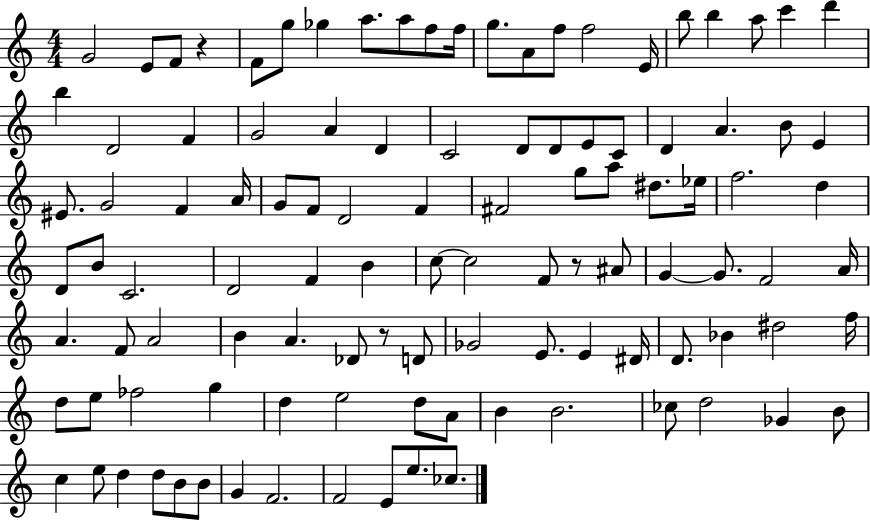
X:1
T:
M:4/4
L:1/8
K:C
G4 E F z2 | F g _g2 a3/2 a f f/2 | g3/2 A f f4 E/2 | b b2 a c'2 d'2 |
b2 D4 F2 | G4 A2 D2 | C4 D D E C | D2 A3 B E2 |
^E3/2 G4 F2 A/2 | G F D4 F2 | ^F4 g a ^d3/2 _e/2 | f6 d2 |
D B C6 | D4 F2 B2 | c- c4 F z ^A | G2- G3/2 F4 A/2 |
A3 F A4 | B2 A3 _D z =D | _G4 E3/2 E2 ^D/2 | D3/2 _B2 ^d4 f/2 |
d e _f4 g2 | d2 e4 d A | B2 B6 | _c d4 _G2 B |
c2 e d2 d B B | G2 F6 | F4 E e3/2 _c3/2 |]